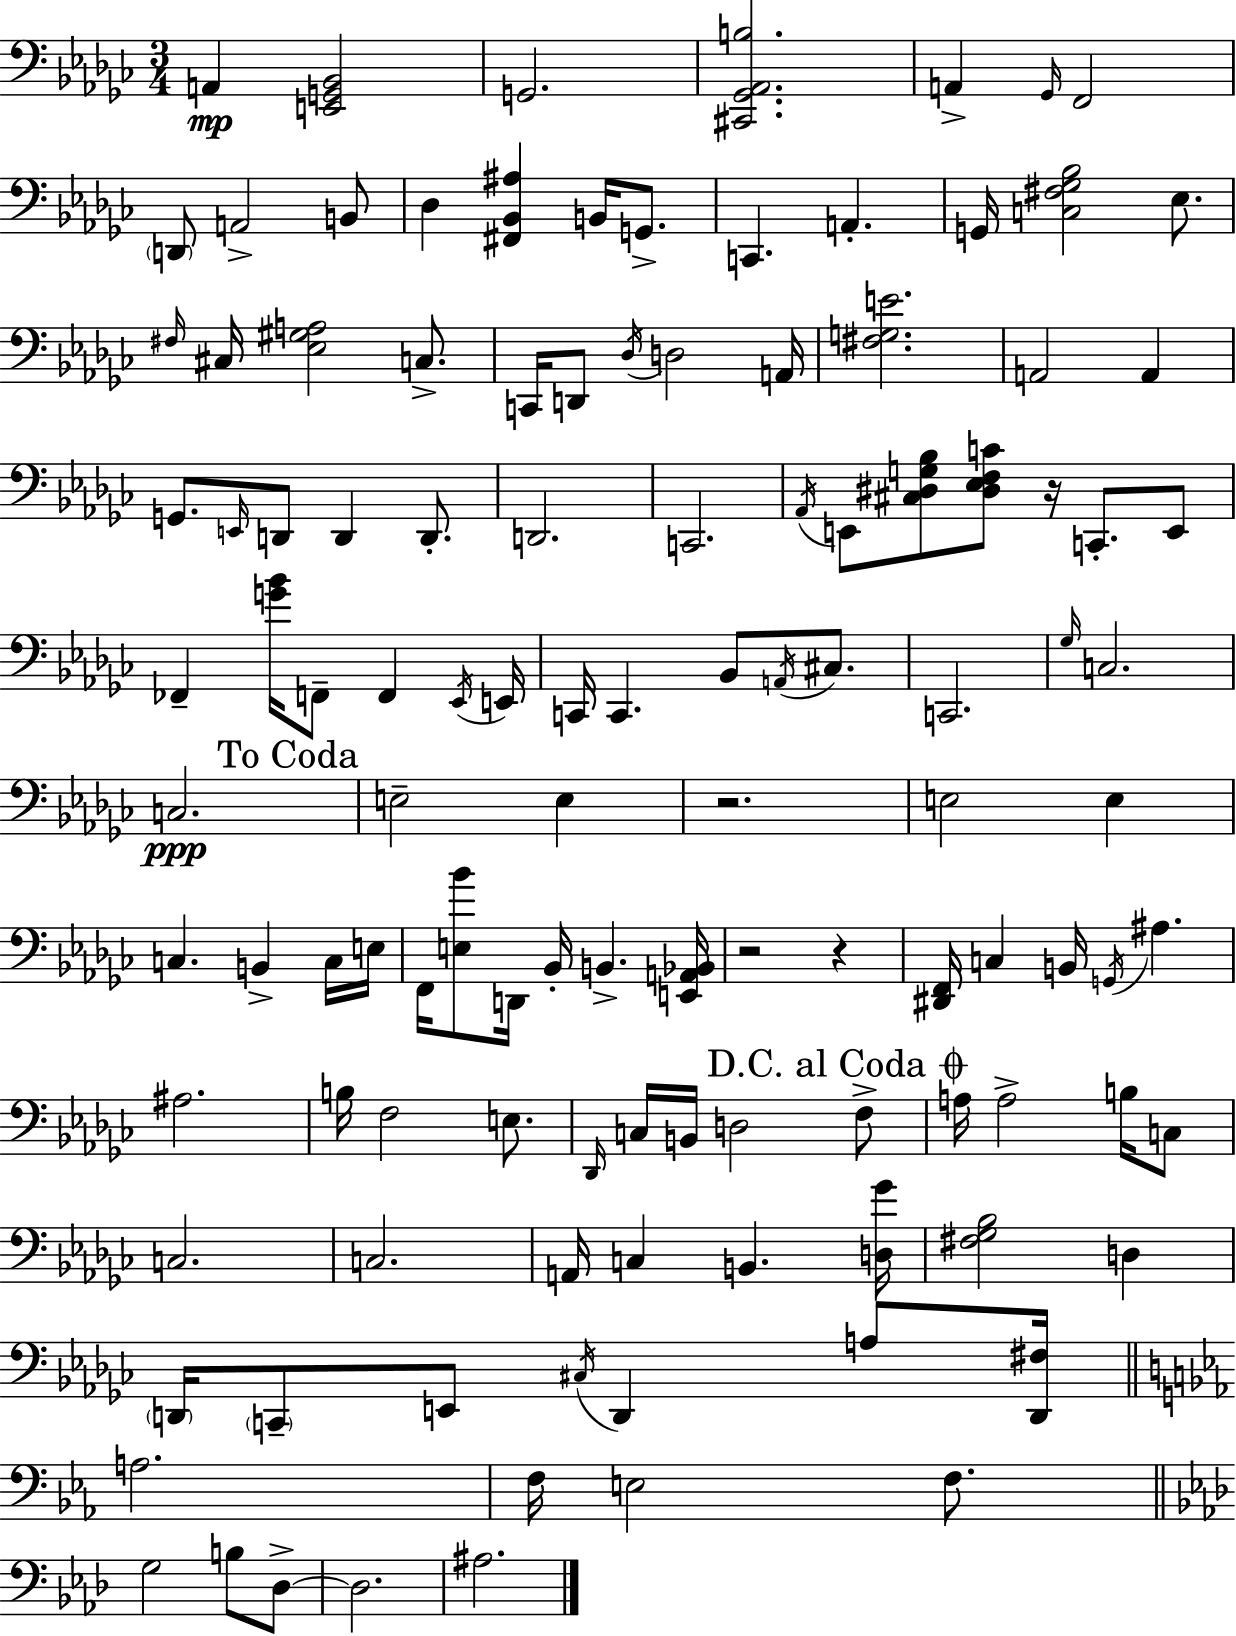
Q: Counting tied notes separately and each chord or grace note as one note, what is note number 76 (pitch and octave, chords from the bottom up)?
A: B2